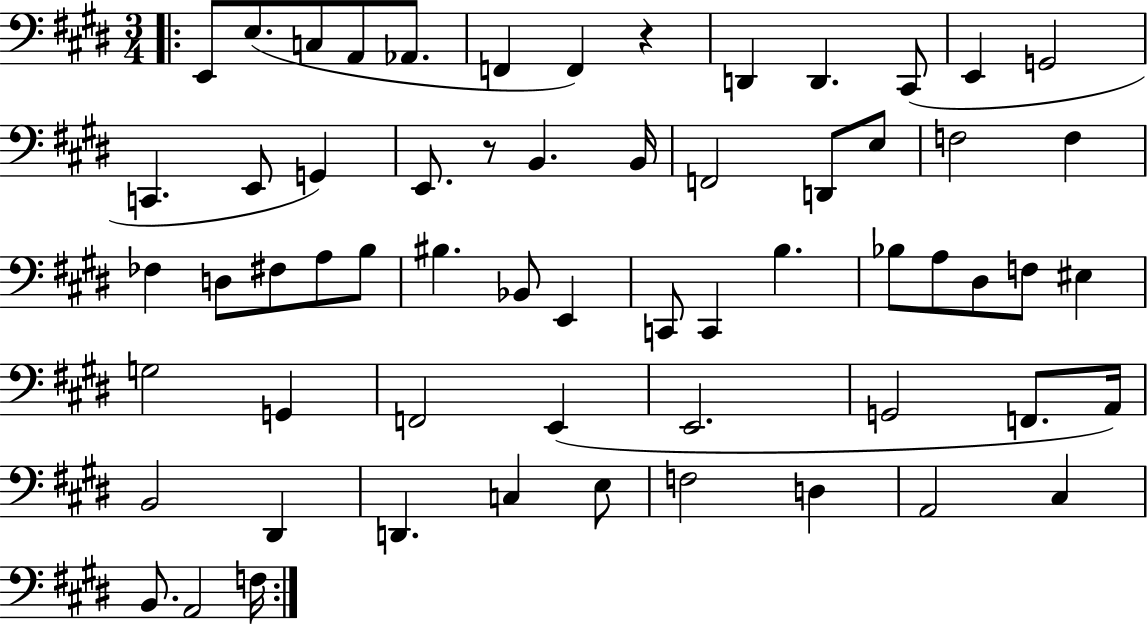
{
  \clef bass
  \numericTimeSignature
  \time 3/4
  \key e \major
  \repeat volta 2 { \bar ".|:" e,8 e8.( c8 a,8 aes,8. | f,4 f,4) r4 | d,4 d,4. cis,8( | e,4 g,2 | \break c,4. e,8 g,4) | e,8. r8 b,4. b,16 | f,2 d,8 e8 | f2 f4 | \break fes4 d8 fis8 a8 b8 | bis4. bes,8 e,4 | c,8 c,4 b4. | bes8 a8 dis8 f8 eis4 | \break g2 g,4 | f,2 e,4( | e,2. | g,2 f,8. a,16) | \break b,2 dis,4 | d,4. c4 e8 | f2 d4 | a,2 cis4 | \break b,8. a,2 f16 | }
}